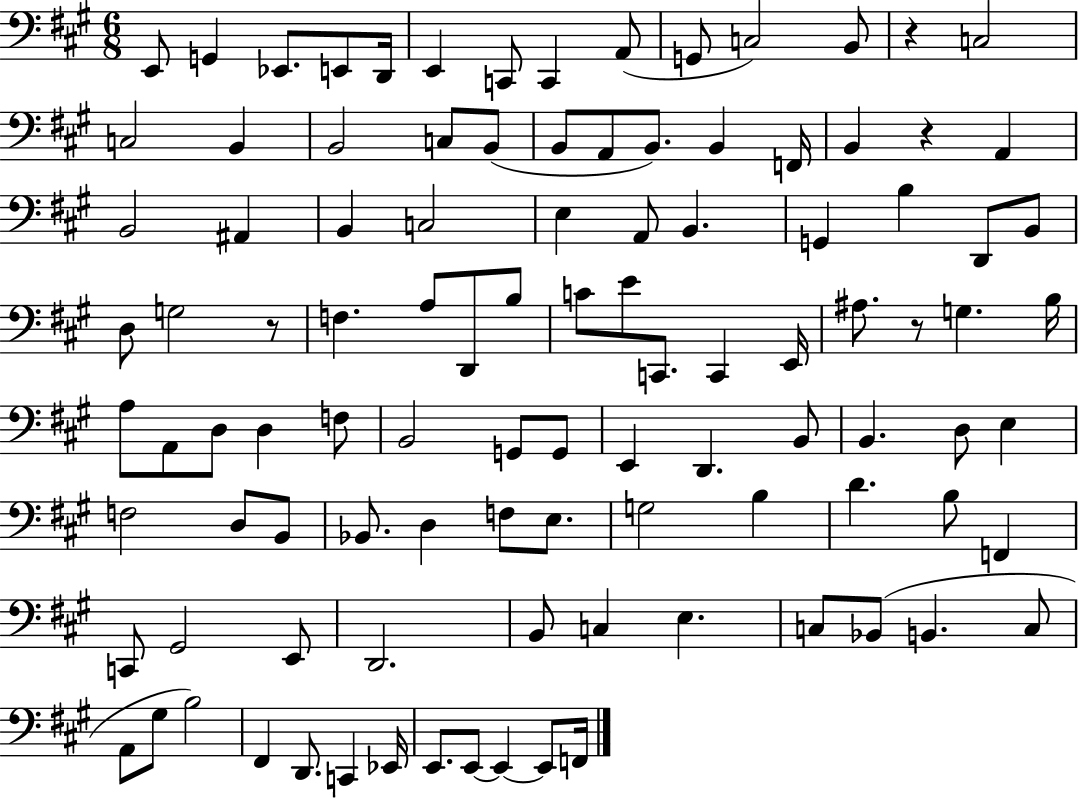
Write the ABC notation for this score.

X:1
T:
M:6/8
L:1/8
K:A clef=bass
E,, =G,,2 _E,,3/2 =E,, D,,/2 | E,,2 =C,, =C,,2 (A,, | =G,, =C,4) B,, | z2 =C,4 |
=C,4 B,,2 | B,,4 =C, (B,, | B,, A,, B,,3/2) B,,2 =F,,/2 | B,,2 z2 A,,2 |
B,,4 ^A,,2 | B,,2 =C,4 | E,2 A,, B,,3 | =G,,2 B,2 D,, B,, |
D, =G,4 z | =F,3 A, D,, B, | =C E =C,,3/2 =C,,2 E,,/2 | ^A,3/2 z =G,3 B,/2 |
A, A,, D, D,2 =F, | B,,4 =G,, =G,, | E,,2 D,,3 B,, | B,,3 D, E,2 |
=F,4 D, B,, | _B,,3/2 D,2 =F, E,3/2 | =G,4 B,2 | D3 B, =F,,2 |
=C,, G,,4 E,, | D,,6 | B,, =C,2 E,3 | =C, (_B,, =B,,3 =C, |
A,, G, B,4) | F,,2 D,,3/2 =C,,2 _E,,/2 | E,,3/2 E,,- E,,2- E,, =F,,/2 |]